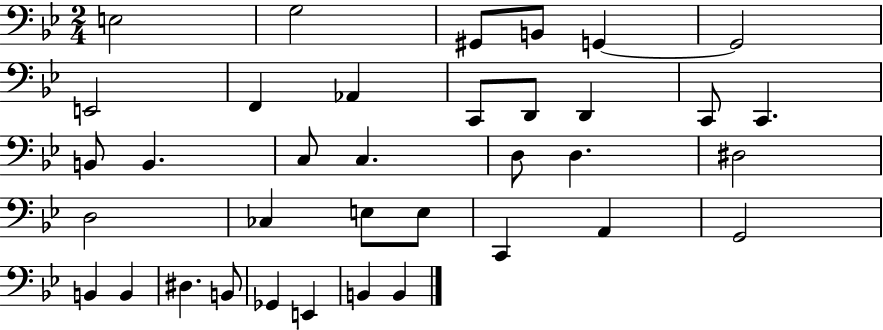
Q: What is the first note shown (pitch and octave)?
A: E3